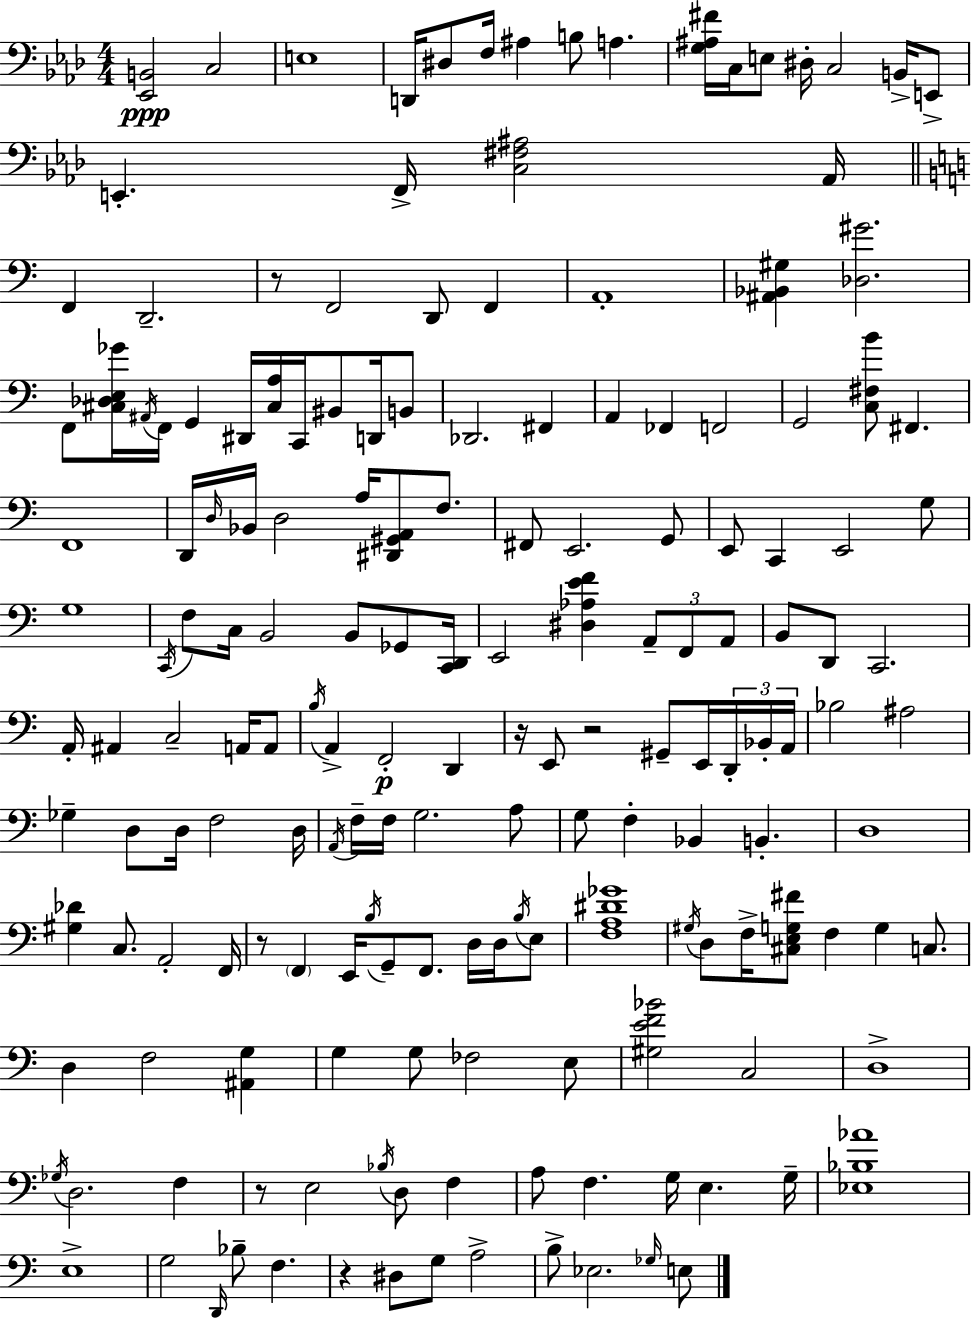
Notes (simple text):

[Eb2,B2]/h C3/h E3/w D2/s D#3/e F3/s A#3/q B3/e A3/q. [G3,A#3,F#4]/s C3/s E3/e D#3/s C3/h B2/s E2/e E2/q. F2/s [C3,F#3,A#3]/h Ab2/s F2/q D2/h. R/e F2/h D2/e F2/q A2/w [A#2,Bb2,G#3]/q [Db3,G#4]/h. F2/e [C#3,Db3,E3,Gb4]/s {A#2/s} F2/s G2/q D#2/s [C#3,A3]/s C2/s B#2/e D2/s B2/e Db2/h. F#2/q A2/q Fb2/q F2/h G2/h [C3,F#3,B4]/e F#2/q. F2/w D2/s {D3/s} Bb2/s D3/h A3/s [D#2,G#2,A2]/e F3/e. F#2/e E2/h. G2/e E2/e C2/q E2/h G3/e G3/w {C2/s} F3/e C3/s B2/h B2/e Gb2/e [C2,D2]/s E2/h [D#3,Ab3,E4,F4]/q 3(A2/e F2/e A2/e) B2/e D2/e C2/h. A2/s A#2/q C3/h A2/s A2/e {B3/s} A2/q F2/h D2/q R/s E2/e R/h G#2/e E2/s 3(D2/s Bb2/s A2/s) Bb3/h A#3/h Gb3/q D3/e D3/s F3/h D3/s {A2/s} F3/s F3/s G3/h. A3/e G3/e F3/q Bb2/q B2/q. D3/w [G#3,Db4]/q C3/e. A2/h F2/s R/e F2/q E2/s {B3/s} G2/e F2/e. D3/s D3/s {B3/s} E3/e [F3,A3,D#4,Gb4]/w {G#3/s} D3/e F3/s [C#3,E3,G3,F#4]/e F3/q G3/q C3/e. D3/q F3/h [A#2,G3]/q G3/q G3/e Fb3/h E3/e [G#3,E4,F4,Bb4]/h C3/h D3/w {Gb3/s} D3/h. F3/q R/e E3/h {Bb3/s} D3/e F3/q A3/e F3/q. G3/s E3/q. G3/s [Eb3,Bb3,Ab4]/w E3/w G3/h {D2/s} Bb3/e F3/q. R/q D#3/e G3/e A3/h B3/e Eb3/h. {Gb3/s} E3/e